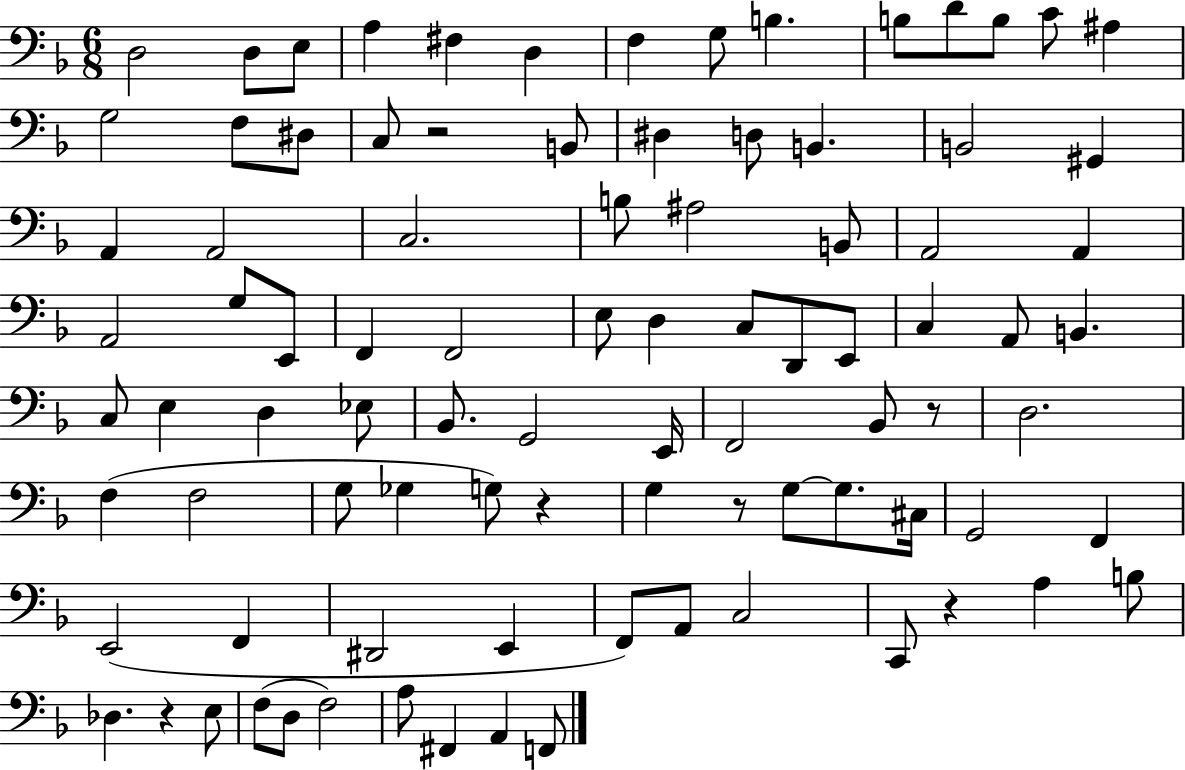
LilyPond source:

{
  \clef bass
  \numericTimeSignature
  \time 6/8
  \key f \major
  d2 d8 e8 | a4 fis4 d4 | f4 g8 b4. | b8 d'8 b8 c'8 ais4 | \break g2 f8 dis8 | c8 r2 b,8 | dis4 d8 b,4. | b,2 gis,4 | \break a,4 a,2 | c2. | b8 ais2 b,8 | a,2 a,4 | \break a,2 g8 e,8 | f,4 f,2 | e8 d4 c8 d,8 e,8 | c4 a,8 b,4. | \break c8 e4 d4 ees8 | bes,8. g,2 e,16 | f,2 bes,8 r8 | d2. | \break f4( f2 | g8 ges4 g8) r4 | g4 r8 g8~ g8. cis16 | g,2 f,4 | \break e,2( f,4 | dis,2 e,4 | f,8) a,8 c2 | c,8 r4 a4 b8 | \break des4. r4 e8 | f8( d8 f2) | a8 fis,4 a,4 f,8 | \bar "|."
}